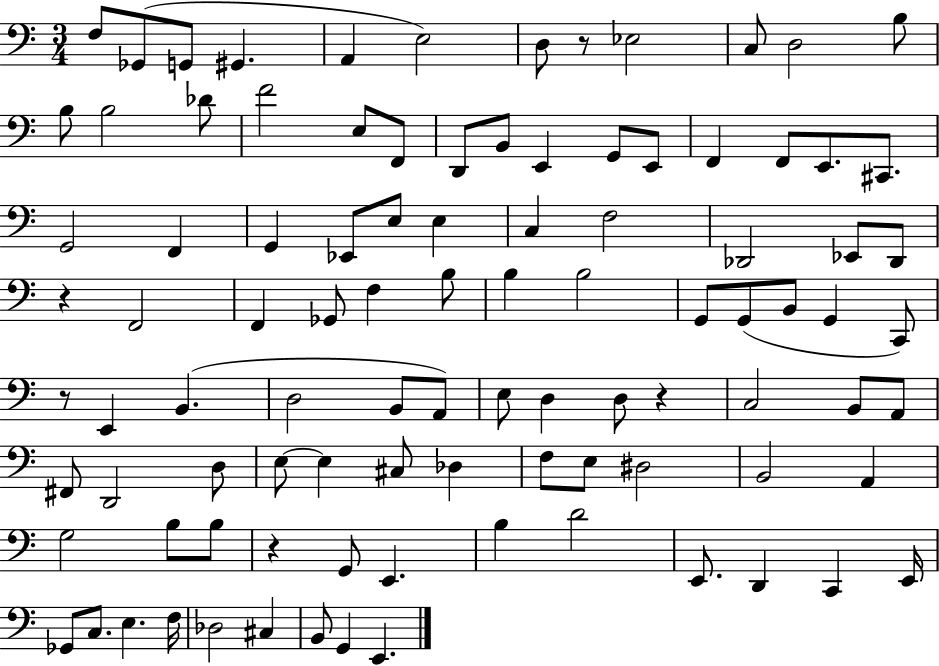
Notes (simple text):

F3/e Gb2/e G2/e G#2/q. A2/q E3/h D3/e R/e Eb3/h C3/e D3/h B3/e B3/e B3/h Db4/e F4/h E3/e F2/e D2/e B2/e E2/q G2/e E2/e F2/q F2/e E2/e. C#2/e. G2/h F2/q G2/q Eb2/e E3/e E3/q C3/q F3/h Db2/h Eb2/e Db2/e R/q F2/h F2/q Gb2/e F3/q B3/e B3/q B3/h G2/e G2/e B2/e G2/q C2/e R/e E2/q B2/q. D3/h B2/e A2/e E3/e D3/q D3/e R/q C3/h B2/e A2/e F#2/e D2/h D3/e E3/e E3/q C#3/e Db3/q F3/e E3/e D#3/h B2/h A2/q G3/h B3/e B3/e R/q G2/e E2/q. B3/q D4/h E2/e. D2/q C2/q E2/s Gb2/e C3/e. E3/q. F3/s Db3/h C#3/q B2/e G2/q E2/q.